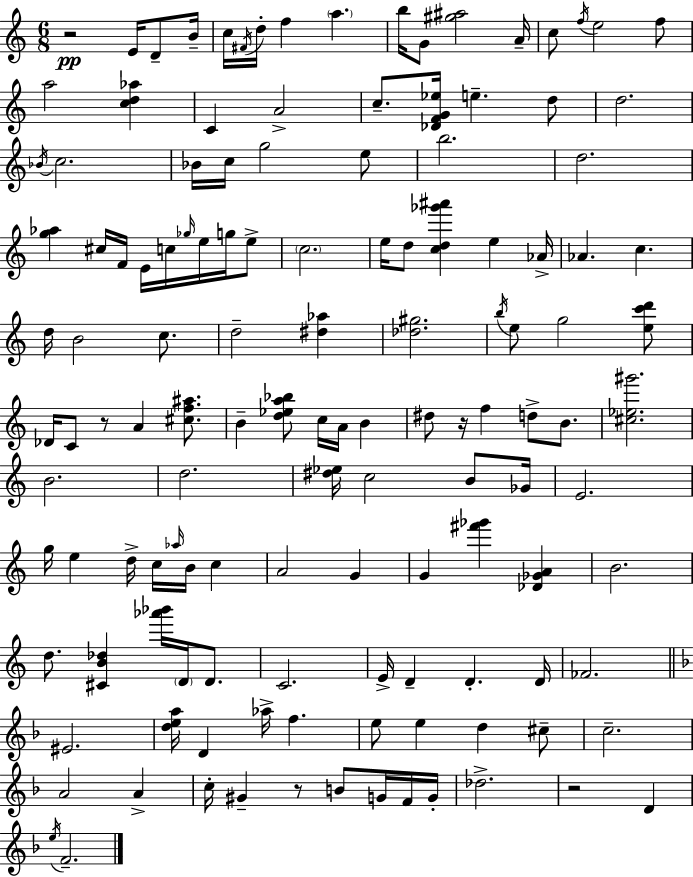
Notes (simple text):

R/h E4/s D4/e B4/s C5/s {F#4/s} D5/s F5/q A5/q. B5/s G4/e [G#5,A#5]/h A4/s C5/e {F5/s} E5/h F5/e A5/h [C5,D5,Ab5]/q C4/q A4/h C5/e. [Db4,F4,G4,Eb5]/s E5/q. D5/e D5/h. {Bb4/s} C5/h. Bb4/s C5/s G5/h E5/e B5/h. D5/h. [G5,Ab5]/q C#5/s F4/s E4/s C5/s {Gb5/s} E5/s G5/s E5/e C5/h. E5/s D5/e [C5,D5,Gb6,A#6]/q E5/q Ab4/s Ab4/q. C5/q. D5/s B4/h C5/e. D5/h [D#5,Ab5]/q [Db5,G#5]/h. {B5/s} E5/e G5/h [E5,C6,D6]/e Db4/s C4/e R/e A4/q [C#5,F5,A#5]/e. B4/q [D5,Eb5,A5,Bb5]/e C5/s A4/s B4/q D#5/e R/s F5/q D5/e B4/e. [C#5,Eb5,G#6]/h. B4/h. D5/h. [D#5,Eb5]/s C5/h B4/e Gb4/s E4/h. G5/s E5/q D5/s C5/s {Ab5/s} B4/s C5/q A4/h G4/q G4/q [F#6,Gb6]/q [Db4,Gb4,A4]/q B4/h. D5/e. [C#4,B4,Db5]/q [Ab6,Bb6]/s D4/s D4/e. C4/h. E4/s D4/q D4/q. D4/s Fb4/h. E#4/h. [D5,E5,A5]/s D4/q Ab5/s F5/q. E5/e E5/q D5/q C#5/e C5/h. A4/h A4/q C5/s G#4/q R/e B4/e G4/s F4/s G4/s Db5/h. R/h D4/q {E5/s} F4/h.